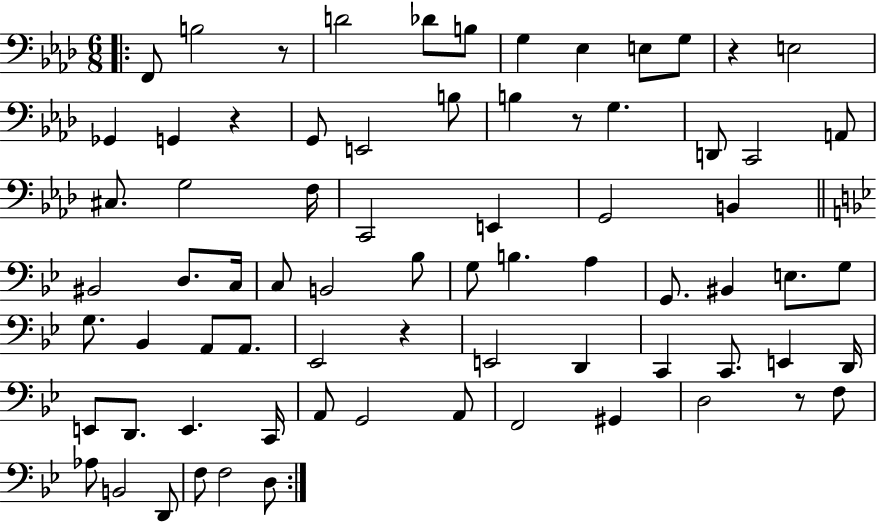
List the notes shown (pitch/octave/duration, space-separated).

F2/e B3/h R/e D4/h Db4/e B3/e G3/q Eb3/q E3/e G3/e R/q E3/h Gb2/q G2/q R/q G2/e E2/h B3/e B3/q R/e G3/q. D2/e C2/h A2/e C#3/e. G3/h F3/s C2/h E2/q G2/h B2/q B#2/h D3/e. C3/s C3/e B2/h Bb3/e G3/e B3/q. A3/q G2/e. B#2/q E3/e. G3/e G3/e. Bb2/q A2/e A2/e. Eb2/h R/q E2/h D2/q C2/q C2/e. E2/q D2/s E2/e D2/e. E2/q. C2/s A2/e G2/h A2/e F2/h G#2/q D3/h R/e F3/e Ab3/e B2/h D2/e F3/e F3/h D3/e